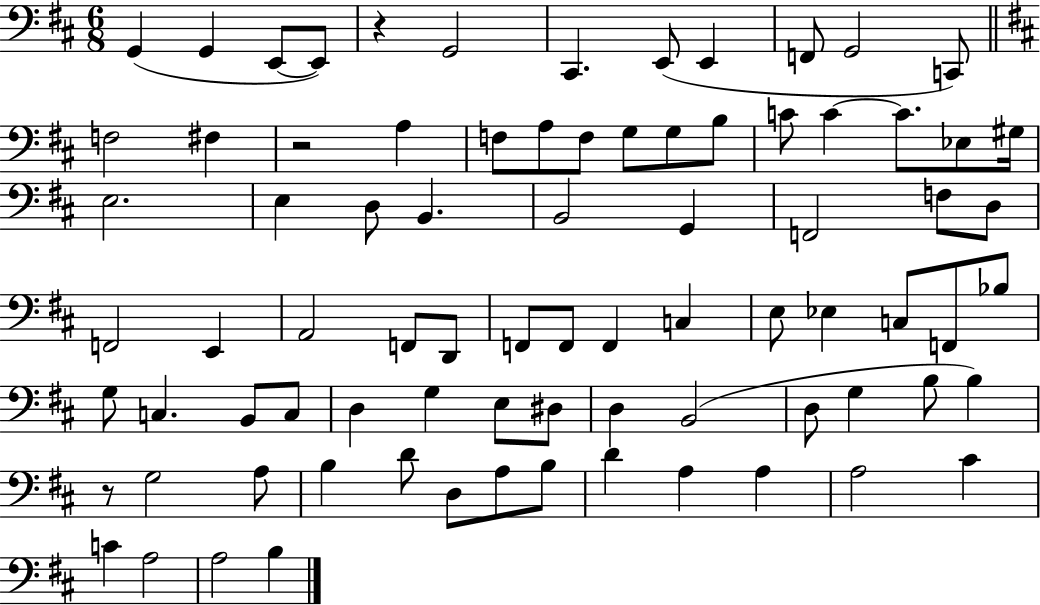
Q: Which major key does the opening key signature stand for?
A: D major